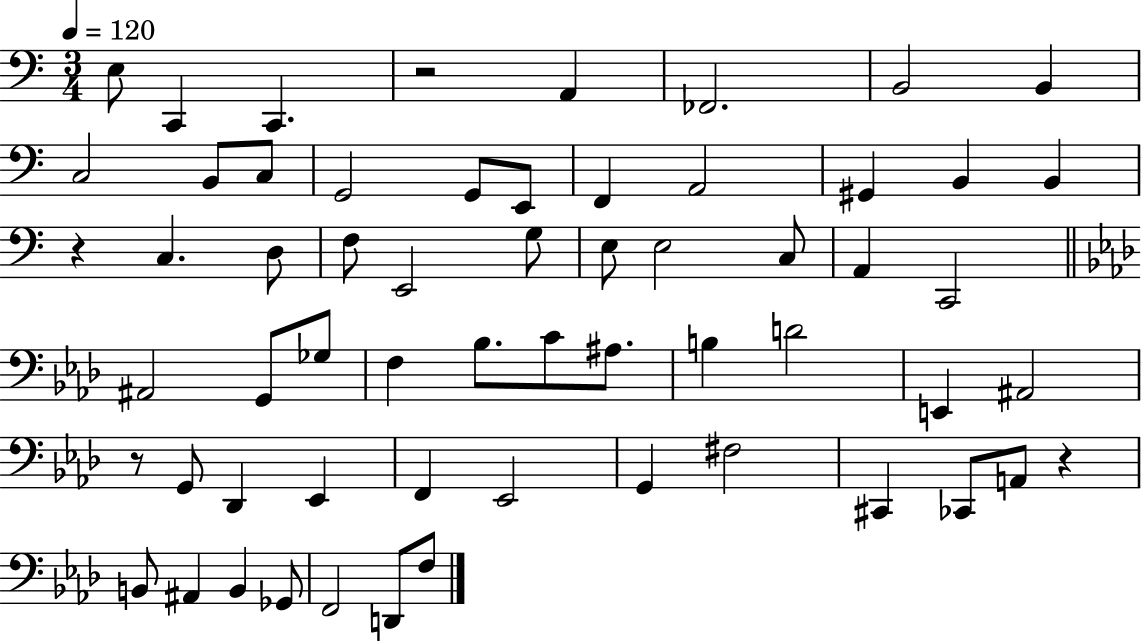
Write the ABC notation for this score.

X:1
T:
M:3/4
L:1/8
Q:1/4=120
K:C clef=bass
E, C,,2 C,,3 | z4 A,,2 | _F,,6 | B,,4 B,,2 |
C,4 B,, C, | G,,4 G,, E,, | F,,2 A,,4 | ^G,,2 B,,2 B,,2 |
z2 C,3 D, | F, E,,4 G, | E, E,4 C, | A,,2 C,,4 ||
K:Fm clef=bass
^A,,4 G,, _G, | F,2 B,3/2 C ^A,3/2 | =B,2 =D4 | =E,,2 ^A,,4 |
z G,, D,,2 E,,2 | F,,2 E,,4 | G,,2 ^F,4 | ^C,,2 _C,, =A,, z2 |
=B,, ^A,,2 =B,,2 _G,, | F,,4 =D,, F, |]